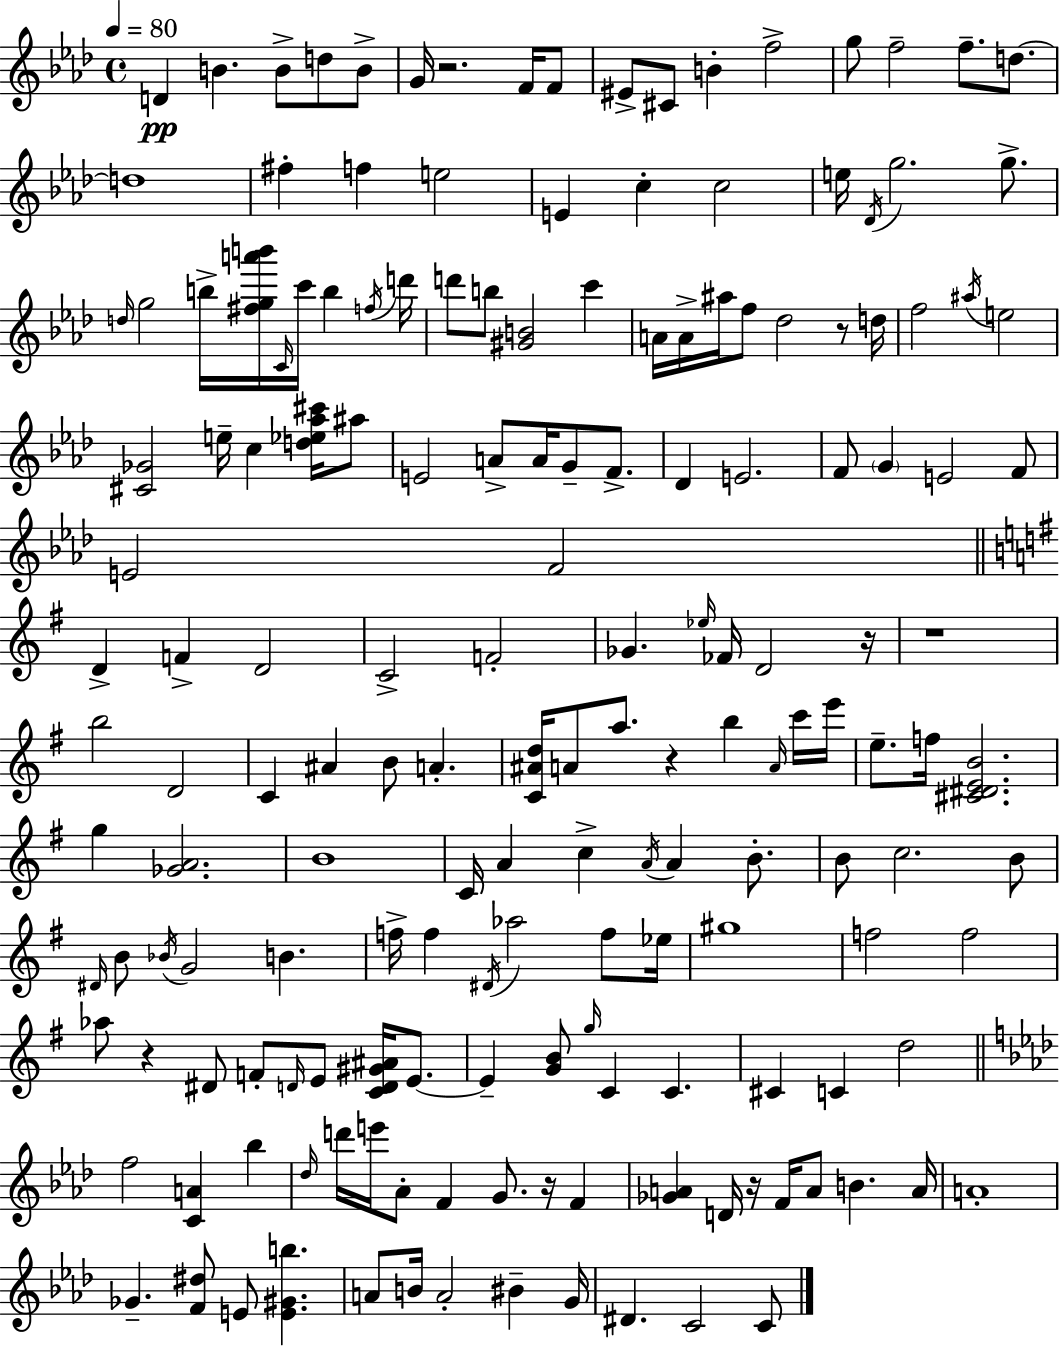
D4/q B4/q. B4/e D5/e B4/e G4/s R/h. F4/s F4/e E#4/e C#4/e B4/q F5/h G5/e F5/h F5/e. D5/e. D5/w F#5/q F5/q E5/h E4/q C5/q C5/h E5/s {Db4/s} G5/h. G5/e. {D5/s} G5/h B5/s [F#5,G5,A6,B6]/s {C4/s} C6/s B5/q {F5/s} D6/s D6/e B5/e [G#4,B4]/h C6/q A4/s A4/s A#5/s F5/e Db5/h R/e D5/s F5/h {A#5/s} E5/h [C#4,Gb4]/h E5/s C5/q [D5,Eb5,Ab5,C#6]/s A#5/e E4/h A4/e A4/s G4/e F4/e. Db4/q E4/h. F4/e G4/q E4/h F4/e E4/h F4/h D4/q F4/q D4/h C4/h F4/h Gb4/q. {Eb5/s} Fb4/s D4/h R/s R/w B5/h D4/h C4/q A#4/q B4/e A4/q. [C4,A#4,D5]/s A4/e A5/e. R/q B5/q {A4/s} C6/s E6/s E5/e. F5/s [C#4,D#4,E4,B4]/h. G5/q [Gb4,A4]/h. B4/w C4/s A4/q C5/q {A4/s} A4/q B4/e. B4/e C5/h. B4/e {D#4/s} B4/e {Bb4/s} G4/h B4/q. F5/s F5/q {D#4/s} Ab5/h F5/e Eb5/s G#5/w F5/h F5/h Ab5/e R/q D#4/e F4/e {D4/s} E4/e [C4,D4,G#4,A#4]/s E4/e. E4/q [G4,B4]/e {G5/s} C4/q C4/q. C#4/q C4/q D5/h F5/h [C4,A4]/q Bb5/q {Db5/s} D6/s E6/s Ab4/e F4/q G4/e. R/s F4/q [Gb4,A4]/q D4/s R/s F4/s A4/e B4/q. A4/s A4/w Gb4/q. [F4,D#5]/e E4/e [E4,G#4,B5]/q. A4/e B4/s A4/h B#4/q G4/s D#4/q. C4/h C4/e